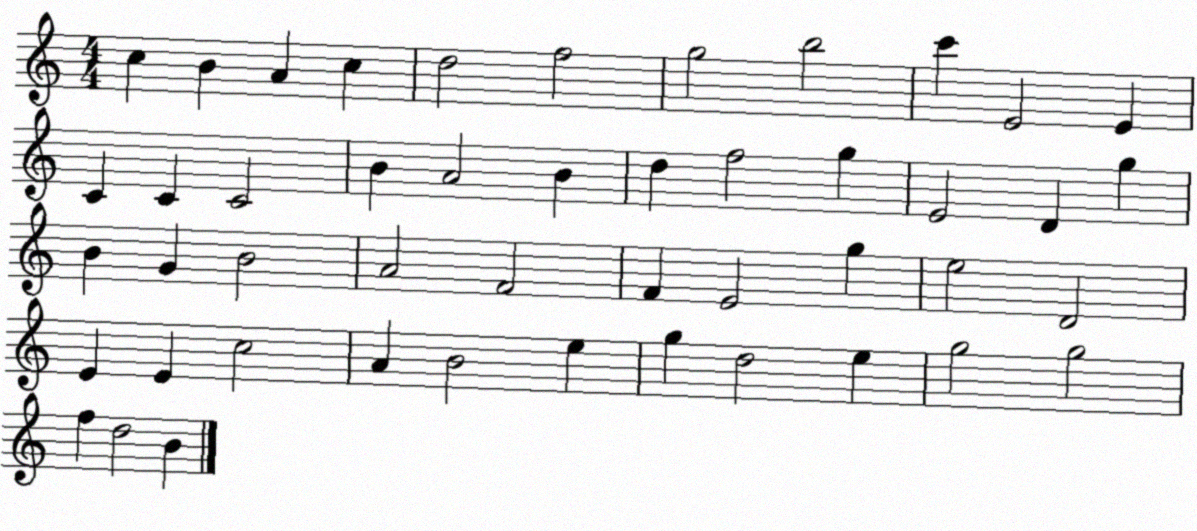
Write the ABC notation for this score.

X:1
T:
M:4/4
L:1/8
K:C
c2 B2 A2 c2 | d4 f4 | g4 b4 | c'2 E4 E2 |
C2 C2 C4 | B2 A4 B2 | d2 f4 g2 | E4 D2 g2 |
B2 G2 B4 | A4 F4 | F2 E4 g2 | e4 D4 |
E2 E2 c4 | A2 B4 e2 | g2 d4 e2 | g4 g4 |
f2 d4 B2 |]